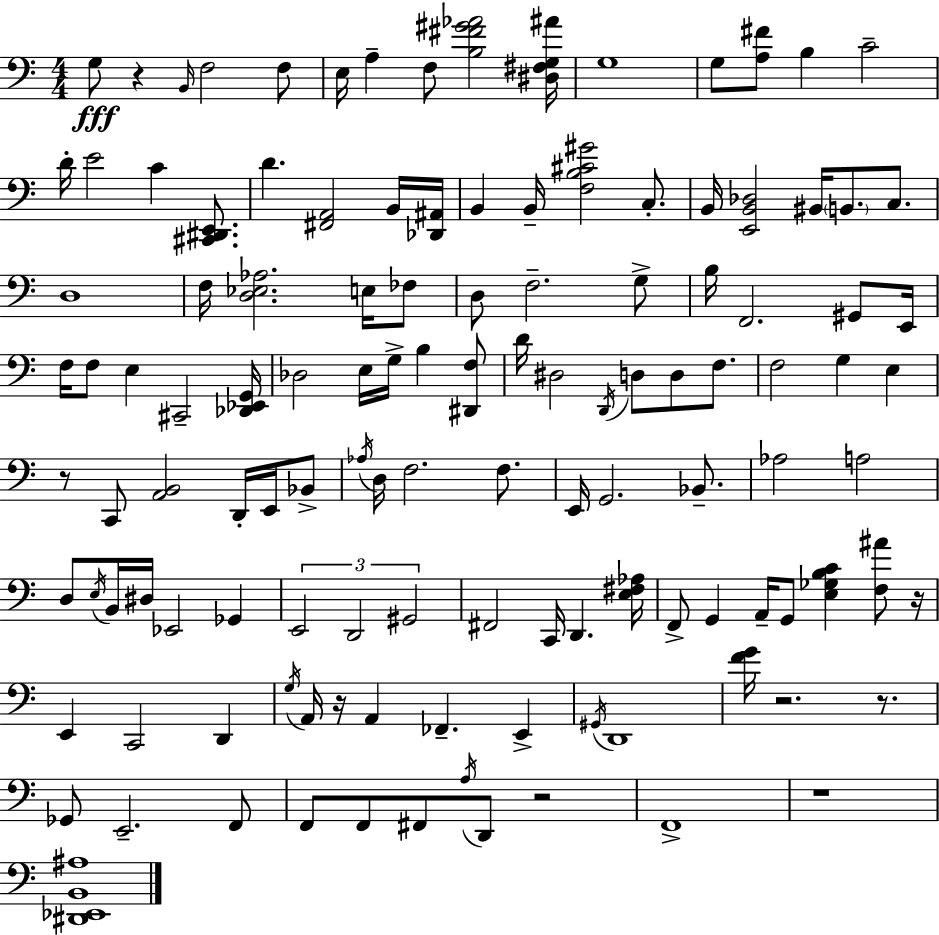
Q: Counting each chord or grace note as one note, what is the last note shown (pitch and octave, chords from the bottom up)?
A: [D#2,Eb2,B2,A#3]